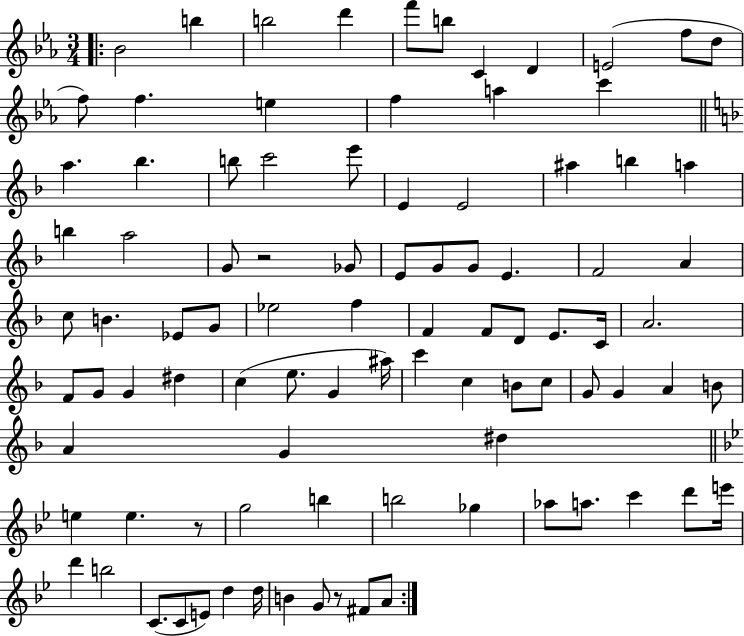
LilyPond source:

{
  \clef treble
  \numericTimeSignature
  \time 3/4
  \key ees \major
  \repeat volta 2 { \bar ".|:" bes'2 b''4 | b''2 d'''4 | f'''8 b''8 c'4 d'4 | e'2( f''8 d''8 | \break f''8) f''4. e''4 | f''4 a''4 c'''4 | \bar "||" \break \key f \major a''4. bes''4. | b''8 c'''2 e'''8 | e'4 e'2 | ais''4 b''4 a''4 | \break b''4 a''2 | g'8 r2 ges'8 | e'8 g'8 g'8 e'4. | f'2 a'4 | \break c''8 b'4. ees'8 g'8 | ees''2 f''4 | f'4 f'8 d'8 e'8. c'16 | a'2. | \break f'8 g'8 g'4 dis''4 | c''4( e''8. g'4 ais''16) | c'''4 c''4 b'8 c''8 | g'8 g'4 a'4 b'8 | \break a'4 g'4 dis''4 | \bar "||" \break \key bes \major e''4 e''4. r8 | g''2 b''4 | b''2 ges''4 | aes''8 a''8. c'''4 d'''8 e'''16 | \break d'''4 b''2 | c'8.( c'8 e'8) d''4 d''16 | b'4 g'8 r8 fis'8 a'8 | }
}